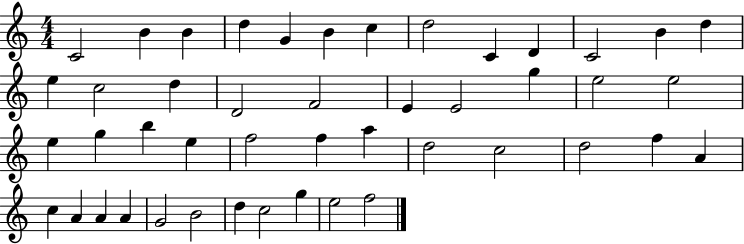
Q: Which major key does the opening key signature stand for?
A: C major